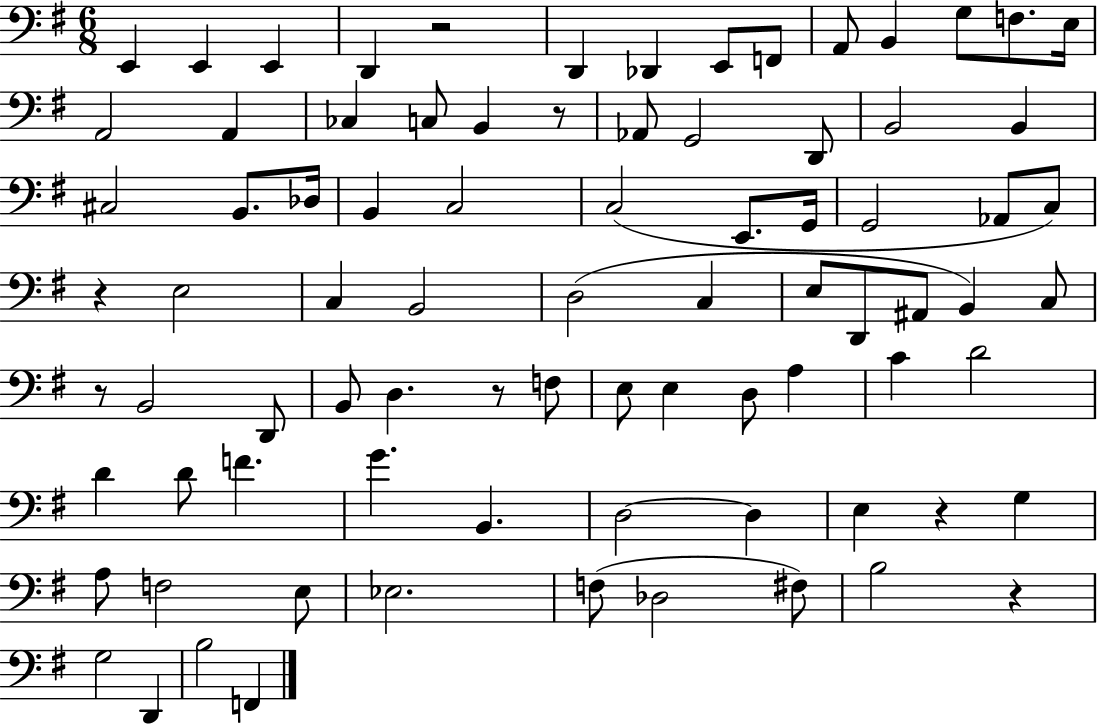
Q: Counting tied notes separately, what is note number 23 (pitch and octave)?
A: B2